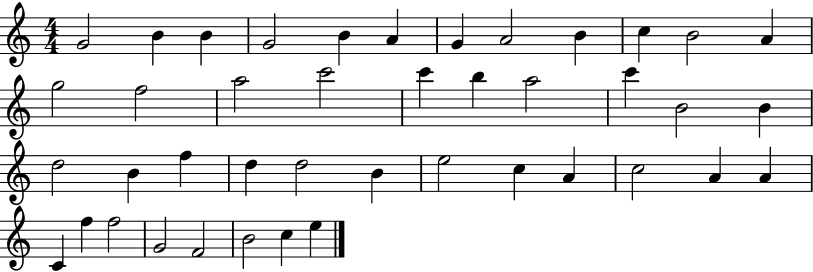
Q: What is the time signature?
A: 4/4